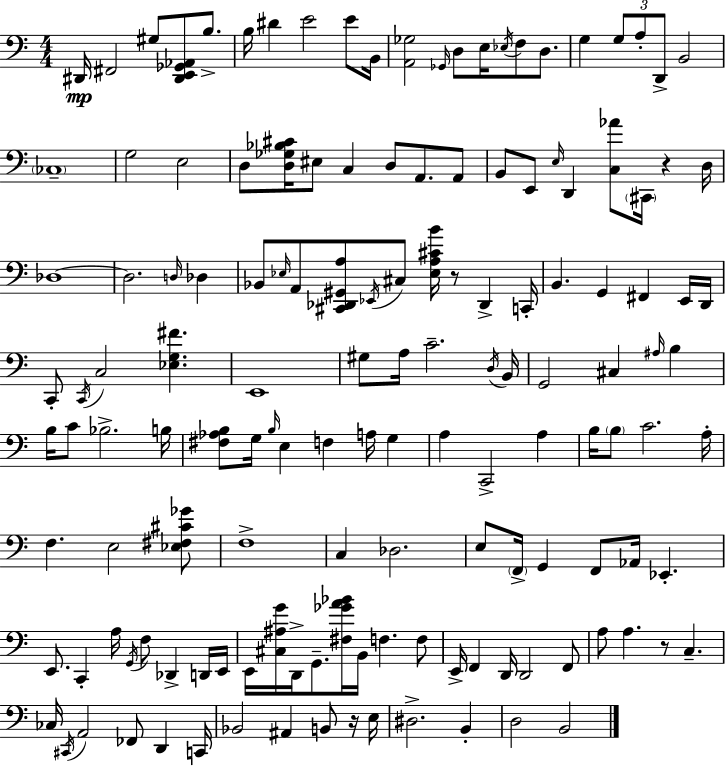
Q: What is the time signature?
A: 4/4